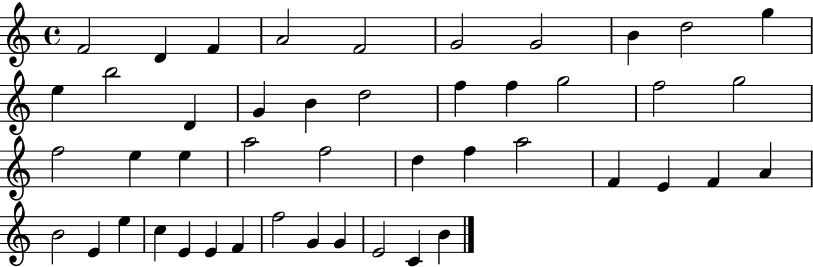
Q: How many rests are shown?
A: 0